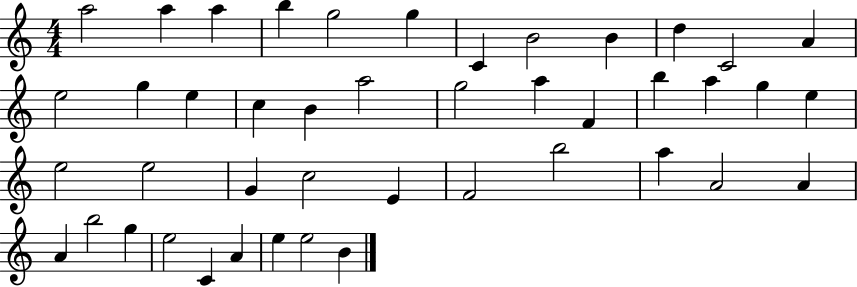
A5/h A5/q A5/q B5/q G5/h G5/q C4/q B4/h B4/q D5/q C4/h A4/q E5/h G5/q E5/q C5/q B4/q A5/h G5/h A5/q F4/q B5/q A5/q G5/q E5/q E5/h E5/h G4/q C5/h E4/q F4/h B5/h A5/q A4/h A4/q A4/q B5/h G5/q E5/h C4/q A4/q E5/q E5/h B4/q